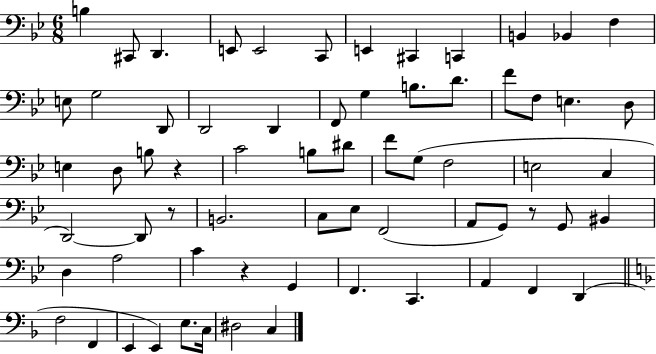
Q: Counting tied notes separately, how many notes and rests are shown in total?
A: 67